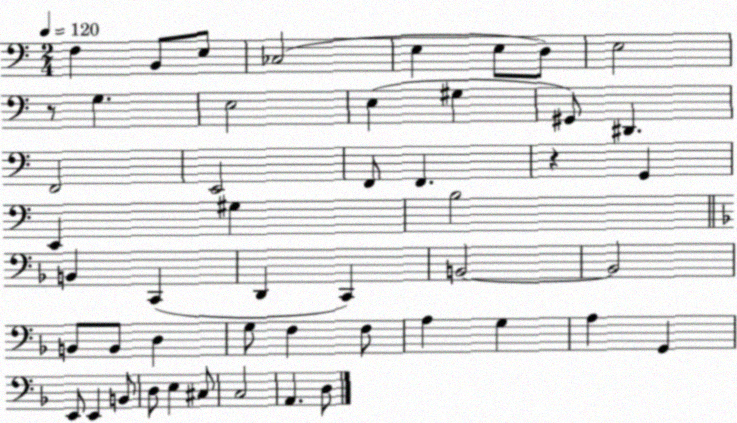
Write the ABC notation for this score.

X:1
T:
M:2/4
L:1/8
Q:1/4=120
K:C clef=bass
F,2 B,, E, | (_C,4 | E,2 E, D,) | E,4 |
z G,3 | E,4 | (E,2 ^G,2 | ^G,,) ^D,,3 |
F,,4 | E,,4 | F,, F,,3 | z2 G,,2 |
E,,2 ^G,2 | B,4 ||
K:Dm clef=bass
=B,,2 (C,,2 | D,,2 C,,2) | =B,,4- | =B,,4 |
=B,, =B,, D,2 | G, F,2 F, | A,2 G,2 | A,2 G,,2 |
E,, E,,2 =B,, | D, E,2 ^C, | C,4 | A,,3 D, |]